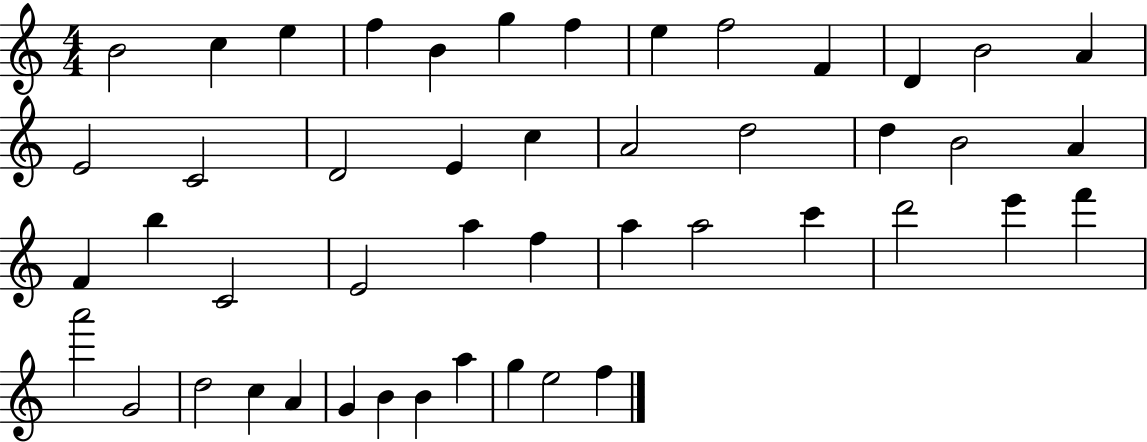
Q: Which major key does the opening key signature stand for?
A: C major